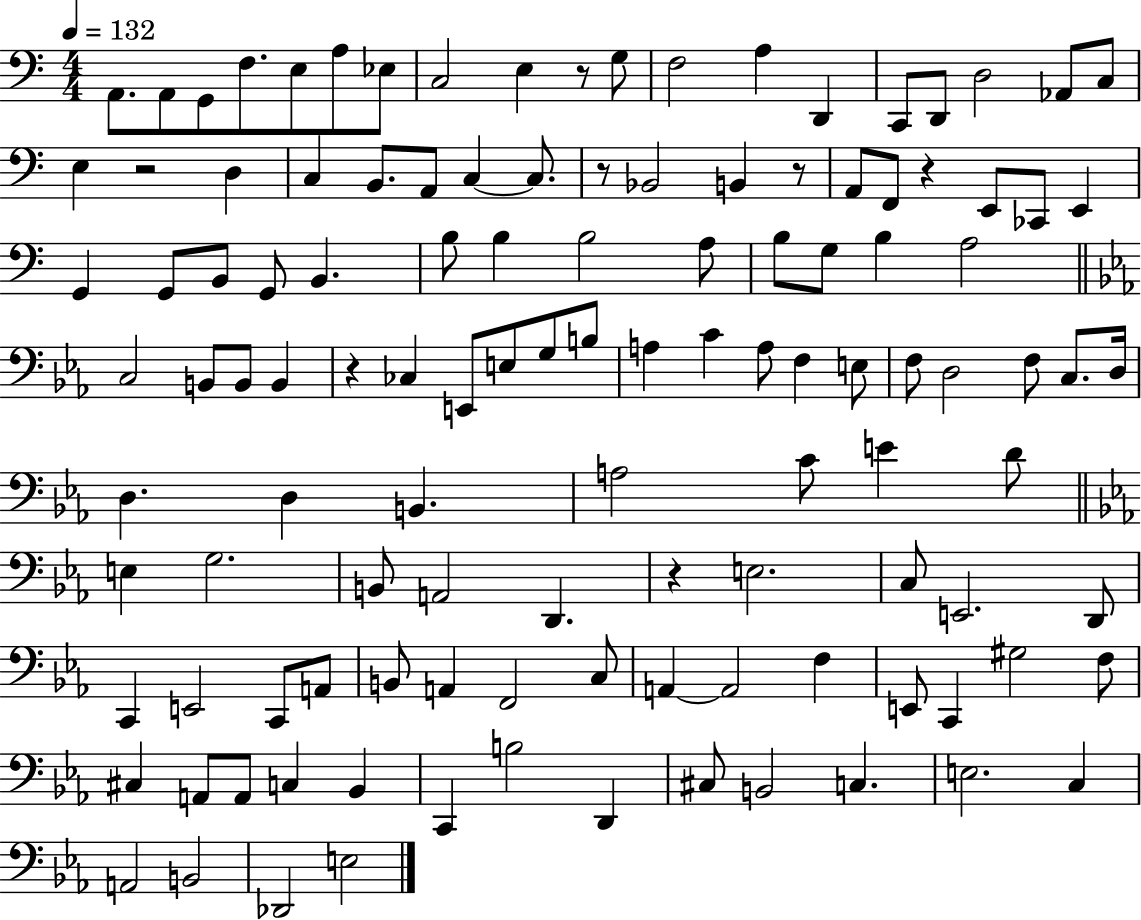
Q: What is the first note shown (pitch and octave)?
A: A2